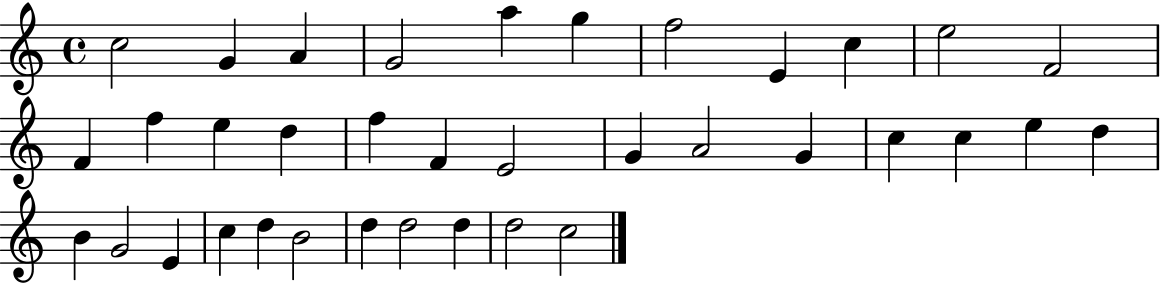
C5/h G4/q A4/q G4/h A5/q G5/q F5/h E4/q C5/q E5/h F4/h F4/q F5/q E5/q D5/q F5/q F4/q E4/h G4/q A4/h G4/q C5/q C5/q E5/q D5/q B4/q G4/h E4/q C5/q D5/q B4/h D5/q D5/h D5/q D5/h C5/h